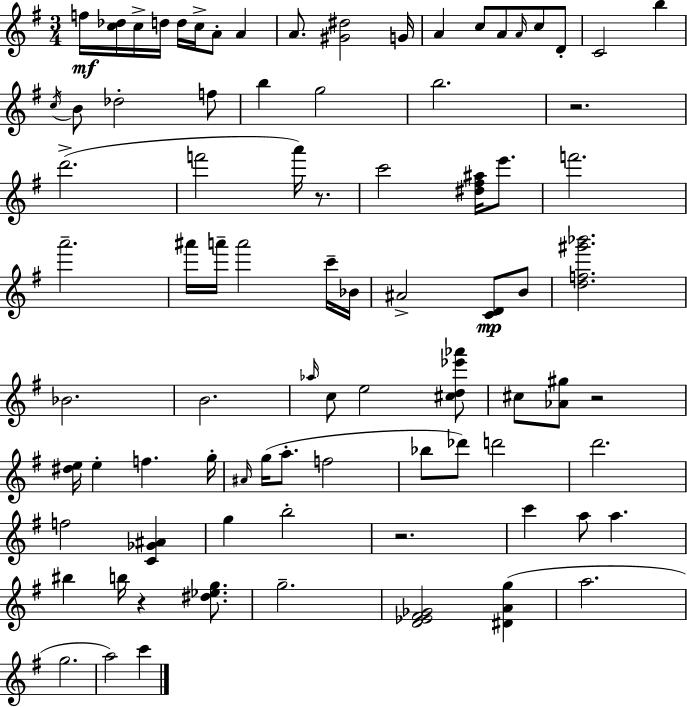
F5/s [C5,Db5]/s C5/s D5/s D5/s C5/s A4/e A4/q A4/e. [G#4,D#5]/h G4/s A4/q C5/e A4/e {A4/s} C5/e D4/e C4/h B5/q {C5/s} B4/e Db5/h F5/e B5/q G5/h B5/h. R/h. D6/h. F6/h A6/s R/e. C6/h [D#5,F#5,A#5]/s E6/e. F6/h. A6/h. A#6/s A6/s A6/h C6/s Bb4/s A#4/h [C4,D4]/e B4/e [D5,F5,G#6,Bb6]/h. Bb4/h. B4/h. {Ab5/s} C5/e E5/h [C#5,D5,Eb6,Ab6]/e C#5/e [Ab4,G#5]/e R/h [D#5,E5]/s E5/q F5/q. G5/s {A#4/s} G5/s A5/e. F5/h Bb5/e Db6/e D6/h D6/h. F5/h [C4,Gb4,A#4]/q G5/q B5/h R/h. C6/q A5/e A5/q. B#5/q B5/s R/q [D#5,Eb5,G5]/e. G5/h. [D4,Eb4,F#4,Gb4]/h [D#4,A4,G5]/q A5/h. G5/h. A5/h C6/q